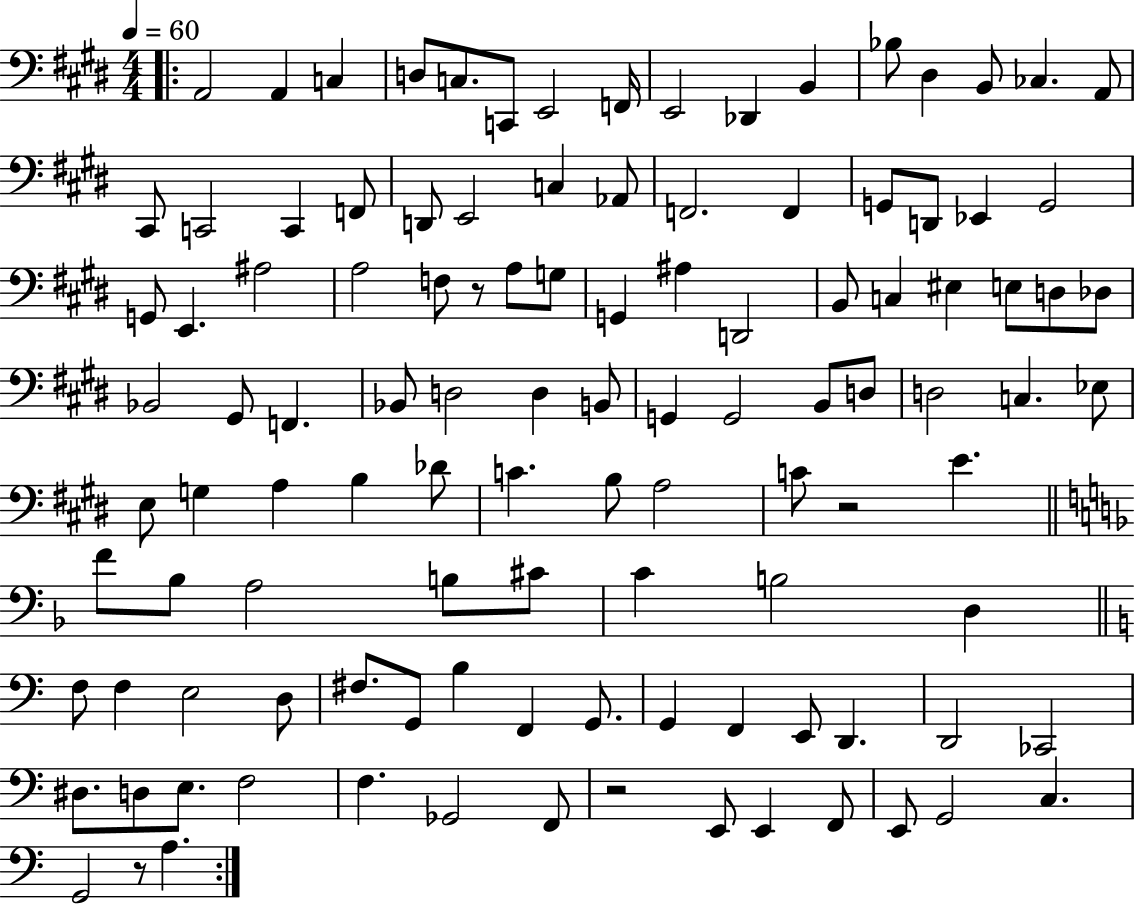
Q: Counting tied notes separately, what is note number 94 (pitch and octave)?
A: D#3